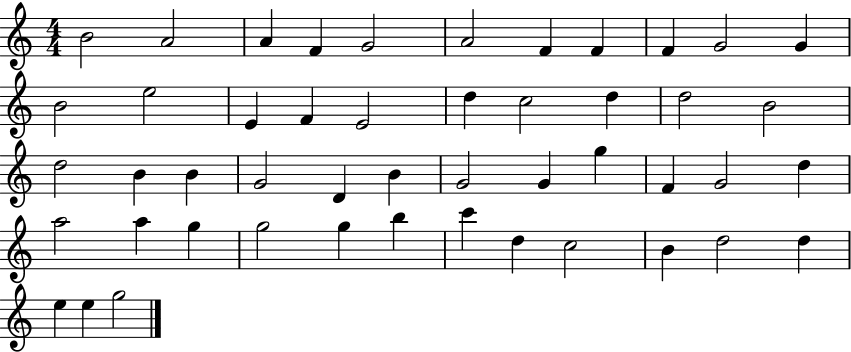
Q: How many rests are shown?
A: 0